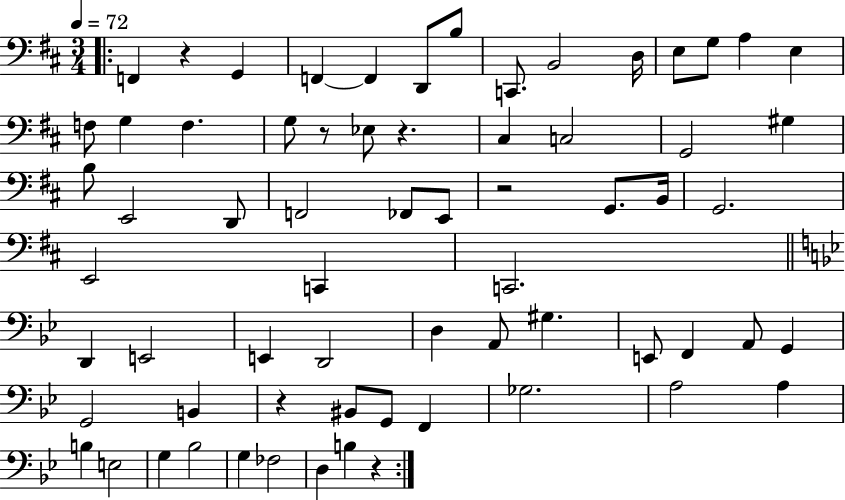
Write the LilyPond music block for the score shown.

{
  \clef bass
  \numericTimeSignature
  \time 3/4
  \key d \major
  \tempo 4 = 72
  \repeat volta 2 { \bar ".|:" f,4 r4 g,4 | f,4~ f,4 d,8 b8 | c,8. b,2 d16 | e8 g8 a4 e4 | \break f8 g4 f4. | g8 r8 ees8 r4. | cis4 c2 | g,2 gis4 | \break b8 e,2 d,8 | f,2 fes,8 e,8 | r2 g,8. b,16 | g,2. | \break e,2 c,4 | c,2. | \bar "||" \break \key bes \major d,4 e,2 | e,4 d,2 | d4 a,8 gis4. | e,8 f,4 a,8 g,4 | \break g,2 b,4 | r4 bis,8 g,8 f,4 | ges2. | a2 a4 | \break b4 e2 | g4 bes2 | g4 fes2 | d4 b4 r4 | \break }
}